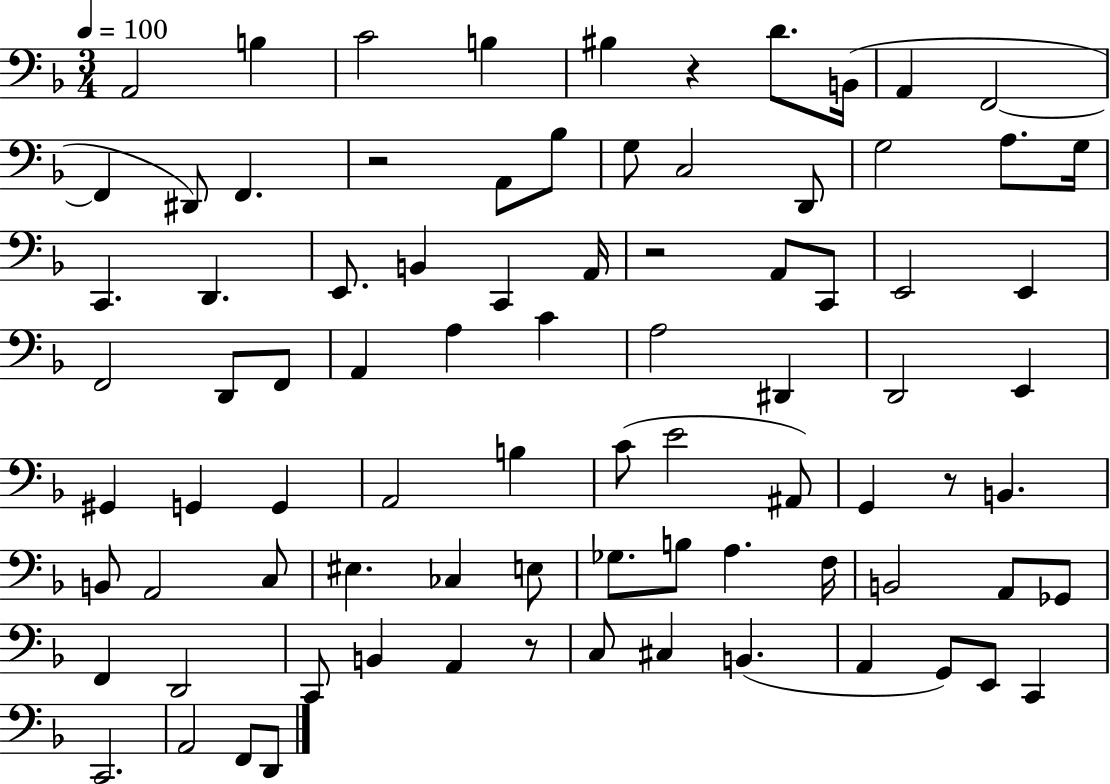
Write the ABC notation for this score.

X:1
T:
M:3/4
L:1/8
Q:1/4=100
K:F clef=bass
A,,4 =B,2 | C4 =B,2 | ^B,2 z2 D3/2 (=B,,/2 | A,,2 F,,4- |
F,,2 ^D,,) F,,3 | z4 A,, B, | G, C,4 D,, | G,4 A,3/2 G,/2 |
C,,3 D,,3 | E,,3/2 =B,,2 C,,2 A,,/2 | z4 A,, C,, | E,,4 E,,2 |
F,,4 D,, F,, | A,,2 A,2 C2 | A,4 ^D,,2 | D,,4 E,,2 |
^G,,2 =G,,2 =G,,2 | A,,4 =B,2 | (C E4 ^A,,) | G,,2 z =B,,3 |
=B,, A,,4 C, | ^E,3 _C,2 =E, | _G,3/2 =B, A,3 F,/2 | =B,,4 A,, _G,, |
F,,2 D,,4 | C,, =B,,2 A,,2 z | C, ^C,2 (=B,,3 | A,,2 G,,) E,, C,,2 |
C,,6 | A,,4 F,, D,, |]